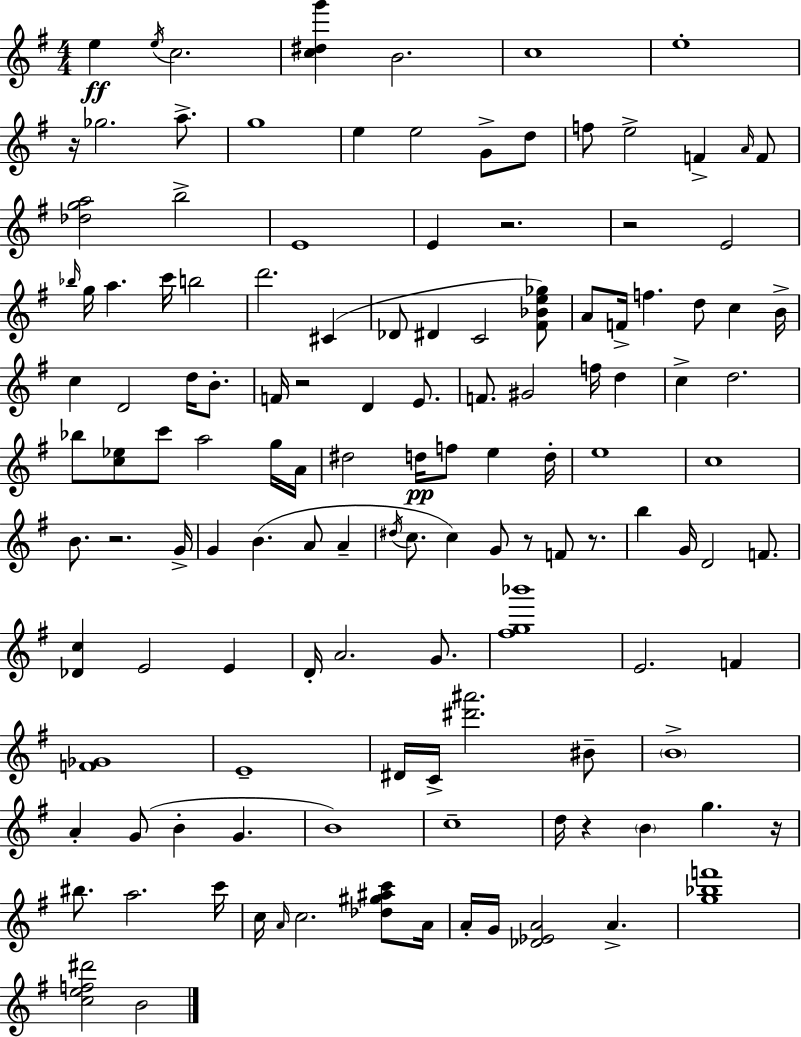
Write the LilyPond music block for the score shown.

{
  \clef treble
  \numericTimeSignature
  \time 4/4
  \key e \minor
  e''4\ff \acciaccatura { e''16 } c''2. | <c'' dis'' g'''>4 b'2. | c''1 | e''1-. | \break r16 ges''2. a''8.-> | g''1 | e''4 e''2 g'8-> d''8 | f''8 e''2-> f'4-> \grace { a'16 } f'8 | \break <des'' g'' a''>2 b''2-> | e'1 | e'4 r2. | r2 e'2 | \break \grace { bes''16 } g''16 a''4. c'''16 b''2 | d'''2. cis'4( | des'8 dis'4 c'2 <fis' bes' e'' ges''>8) | a'8 f'16-> f''4. d''8 c''4 b'16-> | \break c''4 d'2 d''16 b'8.-. | f'16 r2 d'4 e'8. | f'8. gis'2 f''16 d''4 | c''4-> d''2. | \break bes''8 <c'' ees''>8 c'''8 a''2 g''16 a'16 | dis''2 d''16\pp f''8 e''4 d''16-. | e''1 | c''1 | \break b'8. r2. g'16-> | g'4 b'4.( a'8 a'4-- | \acciaccatura { dis''16 } c''8. c''4) g'8 r8 f'8 r8. | b''4 g'16 d'2 f'8. | \break <des' c''>4 e'2 e'4 | d'16-. a'2. g'8. | <fis'' g'' bes'''>1 | e'2. f'4 | \break <f' ges'>1 | e'1-- | dis'16 c'16-> <dis''' ais'''>2. bis'8-- | \parenthesize b'1-> | \break a'4-. g'8( b'4-. g'4. | b'1) | c''1-- | d''16 r4 \parenthesize b'4 g''4. r16 | \break bis''8. a''2. c'''16 | c''16 \grace { a'16 } c''2. <des'' gis'' ais'' c'''>8 a'16 | a'16-. g'16 <des' ees' a'>2 a'4.-> | <g'' bes'' f'''>1 | \break <c'' e'' f'' dis'''>2 b'2 | \bar "|."
}